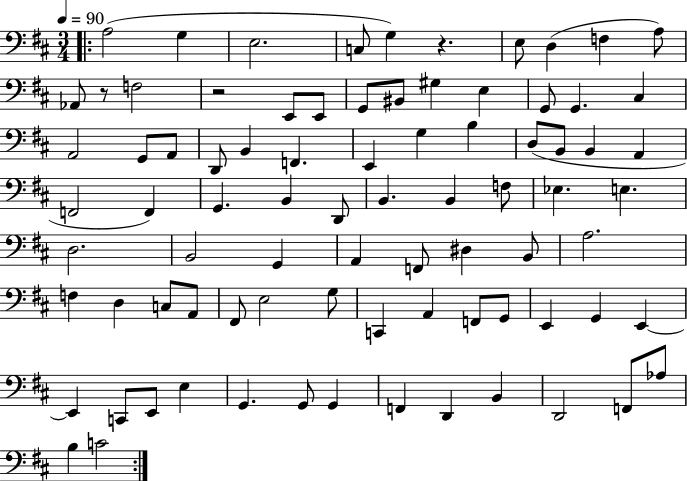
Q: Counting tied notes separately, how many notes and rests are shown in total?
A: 83